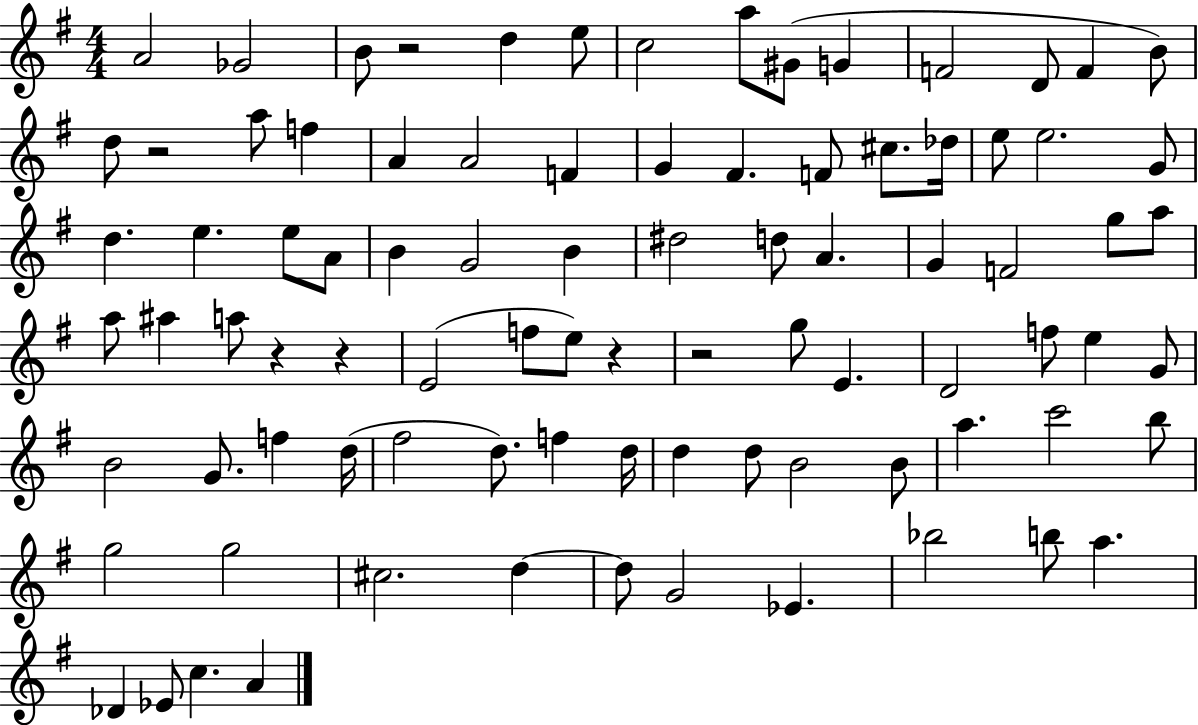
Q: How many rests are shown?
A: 6